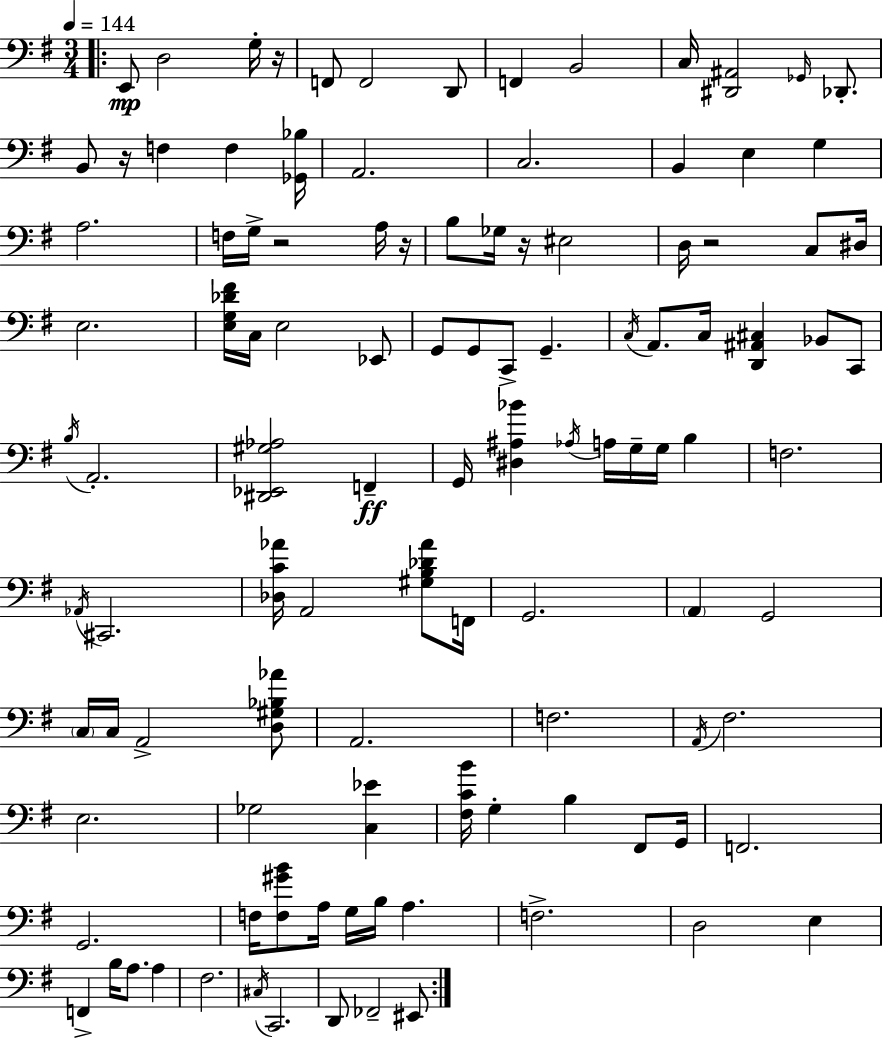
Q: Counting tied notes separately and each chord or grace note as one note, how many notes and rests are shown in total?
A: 110